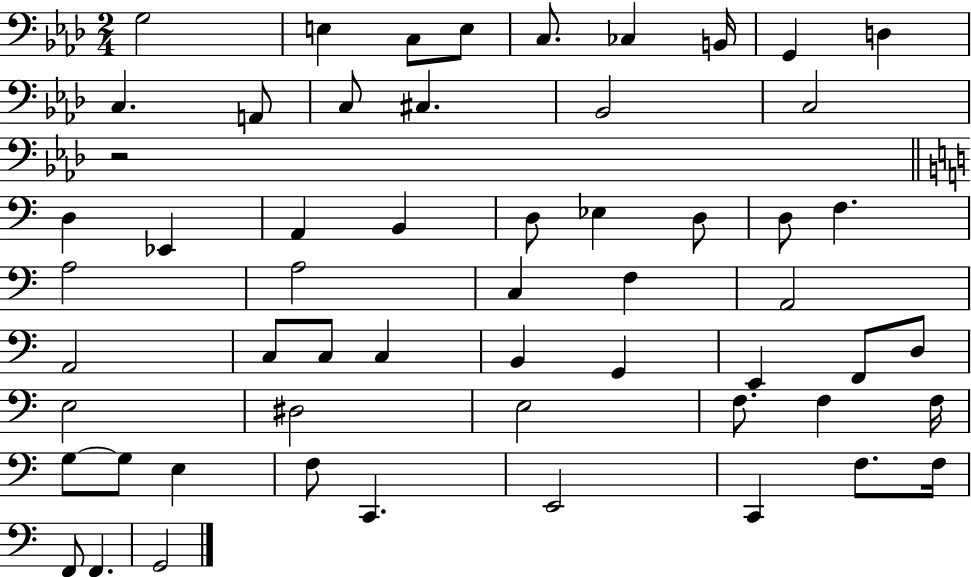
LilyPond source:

{
  \clef bass
  \numericTimeSignature
  \time 2/4
  \key aes \major
  g2 | e4 c8 e8 | c8. ces4 b,16 | g,4 d4 | \break c4. a,8 | c8 cis4. | bes,2 | c2 | \break r2 | \bar "||" \break \key a \minor d4 ees,4 | a,4 b,4 | d8 ees4 d8 | d8 f4. | \break a2 | a2 | c4 f4 | a,2 | \break a,2 | c8 c8 c4 | b,4 g,4 | e,4 f,8 d8 | \break e2 | dis2 | e2 | f8. f4 f16 | \break g8~ g8 e4 | f8 c,4. | e,2 | c,4 f8. f16 | \break f,8 f,4. | g,2 | \bar "|."
}